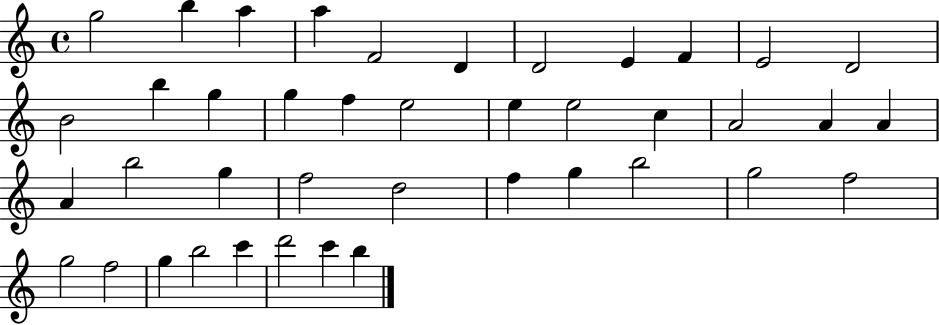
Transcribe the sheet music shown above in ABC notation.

X:1
T:
M:C
L:1/8
K:C
g4 b2 a2 | a2 F4 D2 | D4 E2 F2 | E4 D4 |
B4 b2 g2 | g2 f2 e4 | e2 e4 c2 | A4 A2 A2 |
A2 b4 g2 | f4 d4 | f2 g2 b4 | g4 f4 |
g4 f4 | g2 b4 c'2 | d'4 c'2 b2 |]